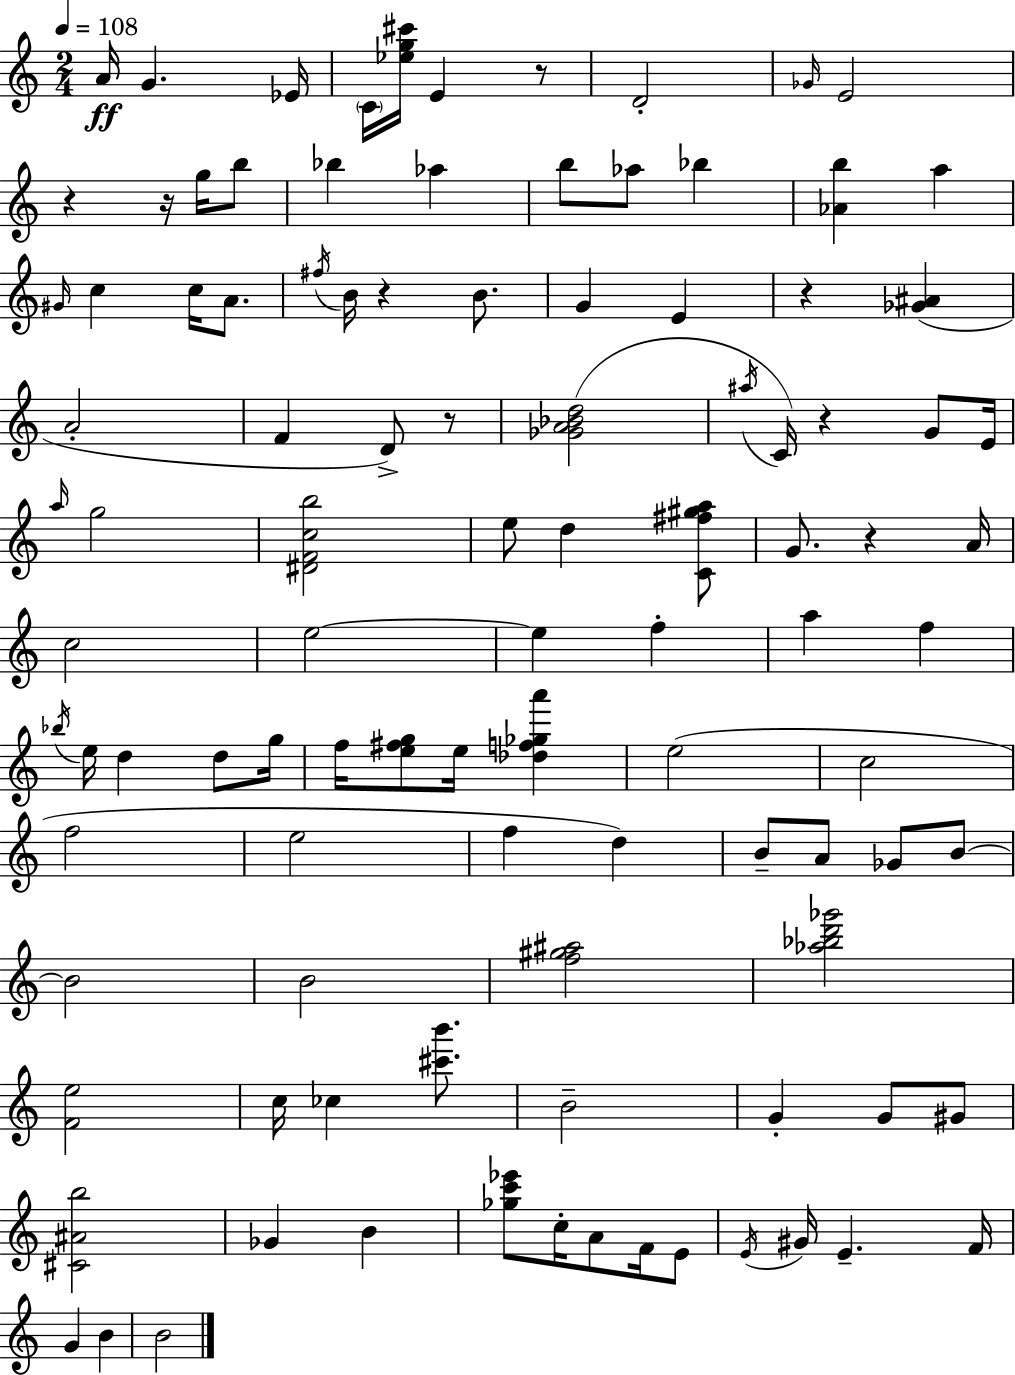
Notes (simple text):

A4/s G4/q. Eb4/s C4/s [Eb5,G5,C#6]/s E4/q R/e D4/h {Gb4/s} E4/h R/q R/s G5/s B5/e Bb5/q Ab5/q B5/e Ab5/e Bb5/q [Ab4,B5]/q A5/q {G#4/s} C5/q C5/s A4/e. {F#5/s} B4/s R/q B4/e. G4/q E4/q R/q [Gb4,A#4]/q A4/h F4/q D4/e R/e [Gb4,A4,Bb4,D5]/h {A#5/s} C4/s R/q G4/e E4/s {A5/s} G5/h [D#4,F4,C5,B5]/h E5/e D5/q [C4,F#5,G#5,A5]/e G4/e. R/q A4/s C5/h E5/h E5/q F5/q A5/q F5/q {Bb5/s} E5/s D5/q D5/e G5/s F5/s [E5,F#5,G5]/e E5/s [Db5,F5,Gb5,A6]/q E5/h C5/h F5/h E5/h F5/q D5/q B4/e A4/e Gb4/e B4/e B4/h B4/h [F5,G#5,A#5]/h [Ab5,Bb5,D6,Gb6]/h [F4,E5]/h C5/s Cb5/q [C#6,B6]/e. B4/h G4/q G4/e G#4/e [C#4,A#4,B5]/h Gb4/q B4/q [Gb5,C6,Eb6]/e C5/s A4/e F4/s E4/e {E4/s} G#4/s E4/q. F4/s G4/q B4/q B4/h